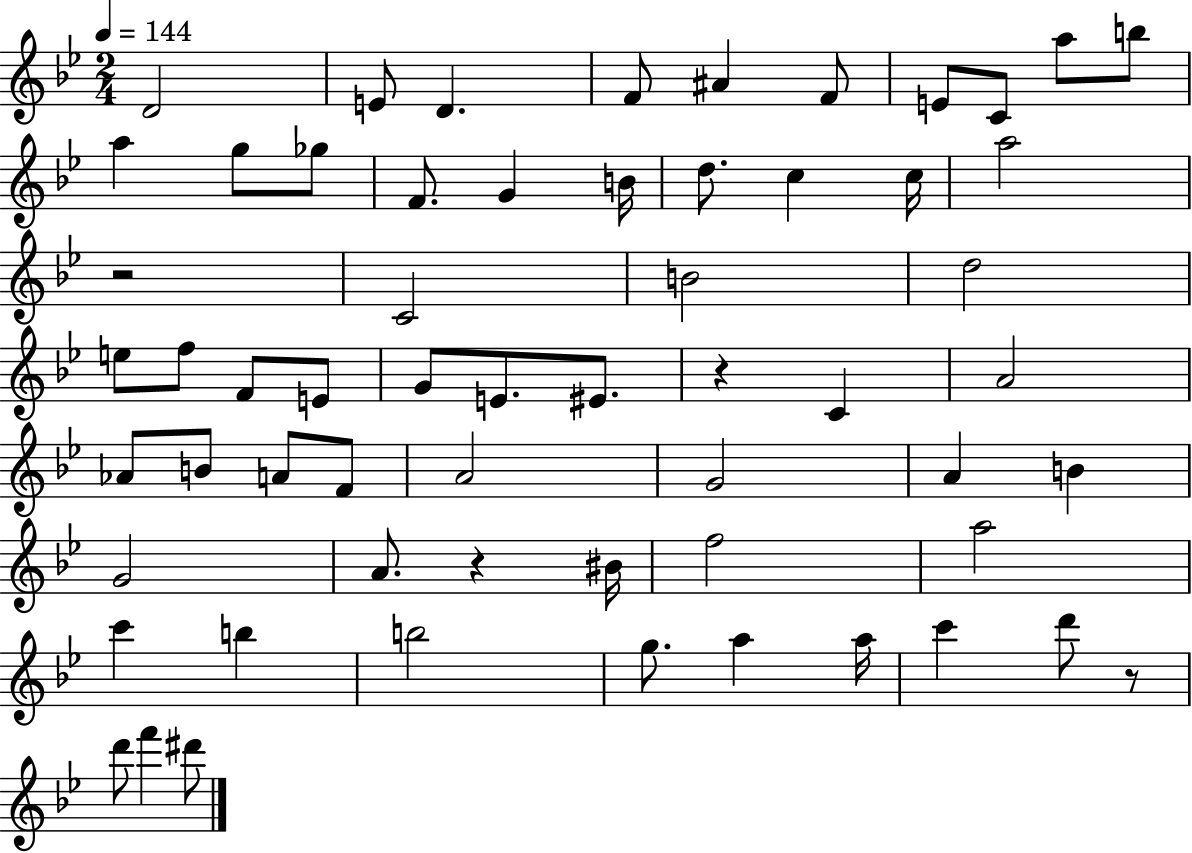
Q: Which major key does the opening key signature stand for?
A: Bb major